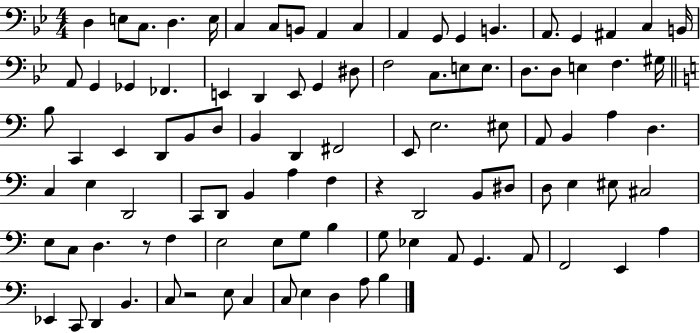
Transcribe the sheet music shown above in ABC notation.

X:1
T:
M:4/4
L:1/8
K:Bb clef=bass
D,2 =E, C,3/2 D,3 =E,/2 | C,2 C, =B,, A,,2 C,2 | A,,2 G,, G,,2 =B,,3 | A,,3/2 G,,2 ^A,,2 C,2 =B,,/2 |
A,, G,,2 _G,,2 _F,,3 | =E,,2 D,,2 =E,, G,,2 ^D, | F,4 C,3/2 =E, =E,3/2 | D,3/2 D, =E,2 F,3 ^G,/2 ||
K:C clef=bass
B, C,,2 E,,2 D,, B,, D, | B,,2 D,,2 ^F,,4 | E,, E,6 ^E, | A,, B,,2 A,2 D,3 |
C,2 E,2 D,,4 | C,, D,, B,,2 A,2 F,2 | z2 D,,4 B,, ^D, | D, E,2 ^E, ^C,4 |
E, C, D,3 z F,2 | E,4 E, G, B,2 | G, _E,2 A,, G,,3 A,, | F,,4 E,,2 A,2 |
_E,,2 C,, D,,2 B,,3 | C, z4 E, C,2 | C, E,2 D,2 A, B,2 |]